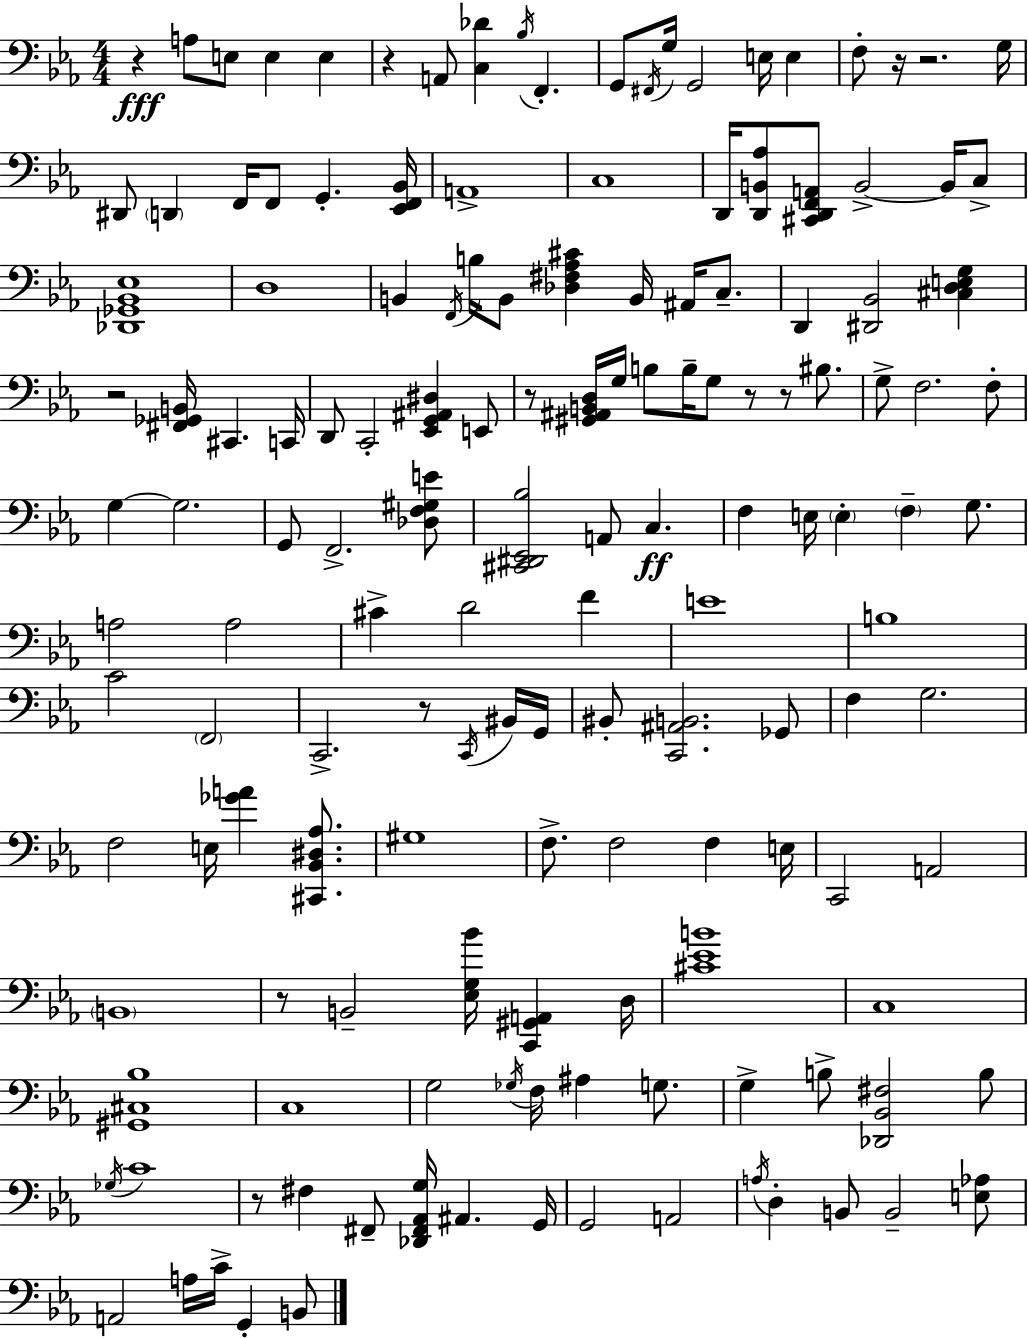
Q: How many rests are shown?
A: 11